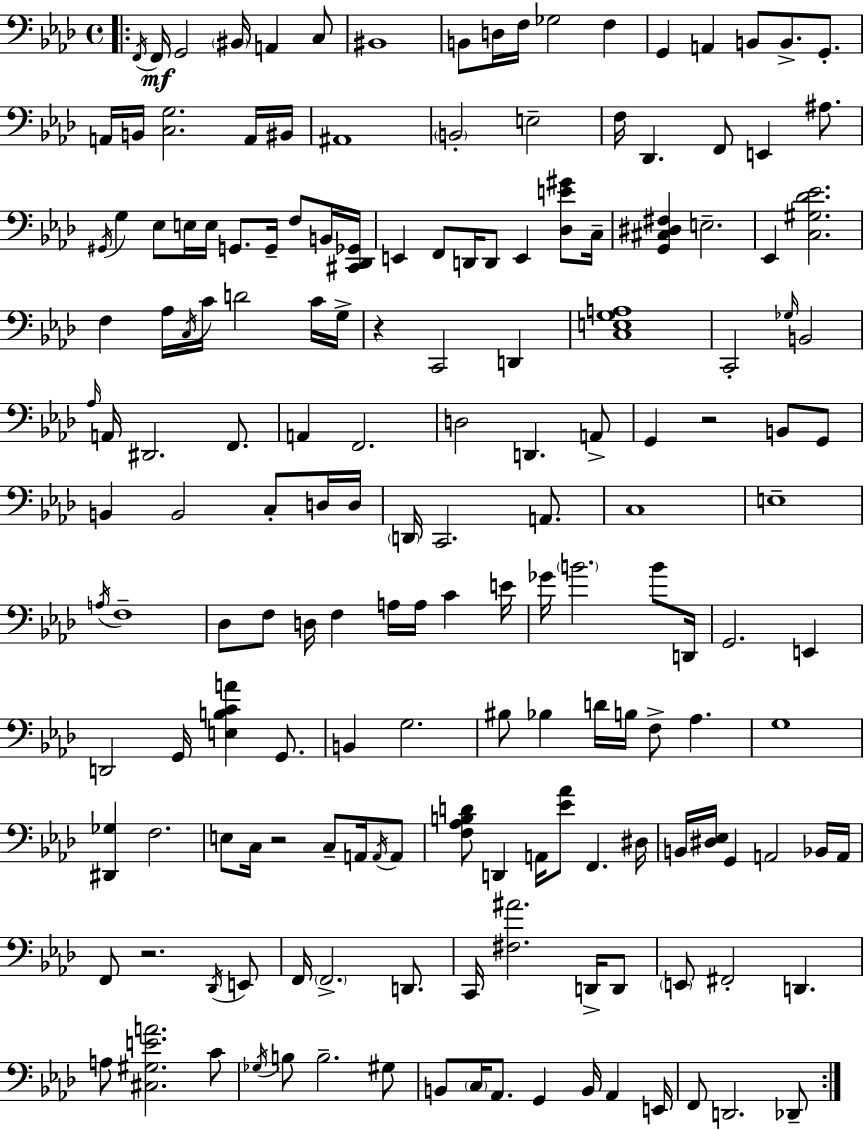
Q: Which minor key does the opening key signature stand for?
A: F minor